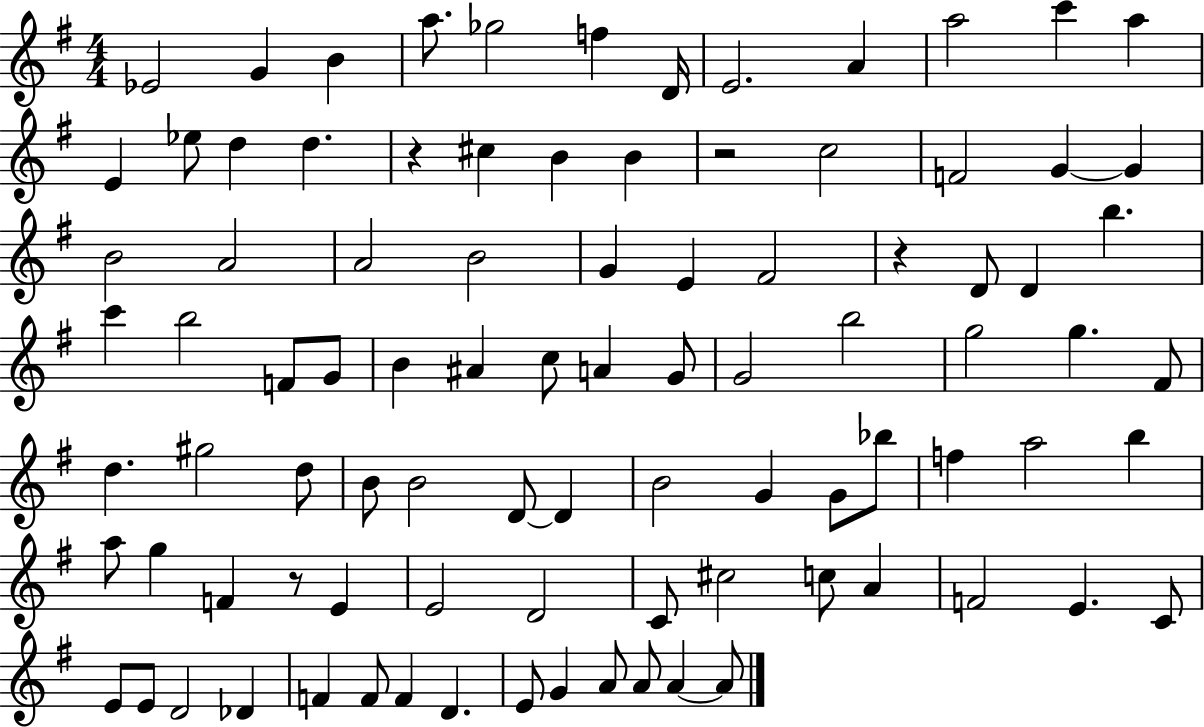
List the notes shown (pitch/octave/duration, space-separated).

Eb4/h G4/q B4/q A5/e. Gb5/h F5/q D4/s E4/h. A4/q A5/h C6/q A5/q E4/q Eb5/e D5/q D5/q. R/q C#5/q B4/q B4/q R/h C5/h F4/h G4/q G4/q B4/h A4/h A4/h B4/h G4/q E4/q F#4/h R/q D4/e D4/q B5/q. C6/q B5/h F4/e G4/e B4/q A#4/q C5/e A4/q G4/e G4/h B5/h G5/h G5/q. F#4/e D5/q. G#5/h D5/e B4/e B4/h D4/e D4/q B4/h G4/q G4/e Bb5/e F5/q A5/h B5/q A5/e G5/q F4/q R/e E4/q E4/h D4/h C4/e C#5/h C5/e A4/q F4/h E4/q. C4/e E4/e E4/e D4/h Db4/q F4/q F4/e F4/q D4/q. E4/e G4/q A4/e A4/e A4/q A4/e